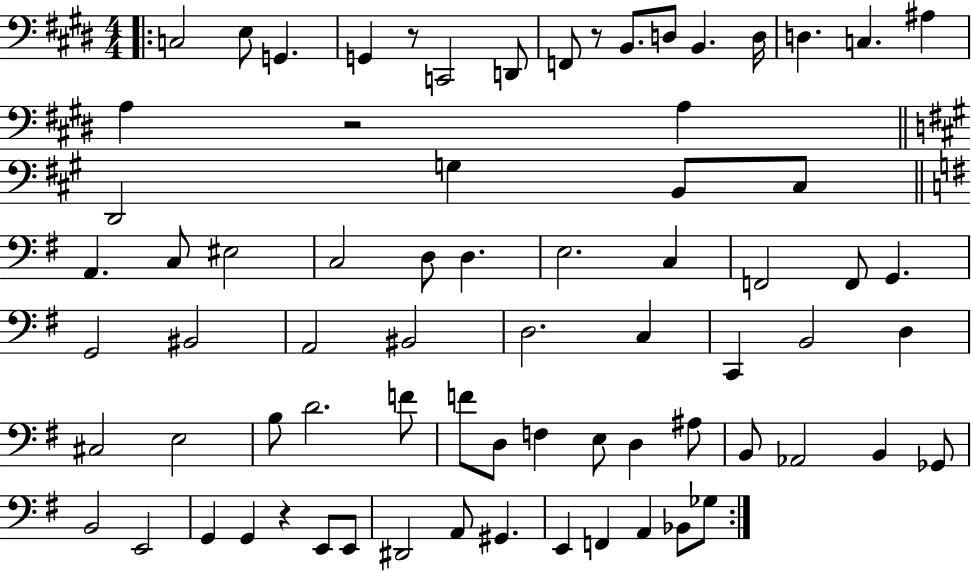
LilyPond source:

{
  \clef bass
  \numericTimeSignature
  \time 4/4
  \key e \major
  \repeat volta 2 { \bar ".|:" c2 e8 g,4. | g,4 r8 c,2 d,8 | f,8 r8 b,8. d8 b,4. d16 | d4. c4. ais4 | \break a4 r2 a4 | \bar "||" \break \key a \major d,2 g4 b,8 cis8 | \bar "||" \break \key g \major a,4. c8 eis2 | c2 d8 d4. | e2. c4 | f,2 f,8 g,4. | \break g,2 bis,2 | a,2 bis,2 | d2. c4 | c,4 b,2 d4 | \break cis2 e2 | b8 d'2. f'8 | f'8 d8 f4 e8 d4 ais8 | b,8 aes,2 b,4 ges,8 | \break b,2 e,2 | g,4 g,4 r4 e,8 e,8 | dis,2 a,8 gis,4. | e,4 f,4 a,4 bes,8 ges8 | \break }
}